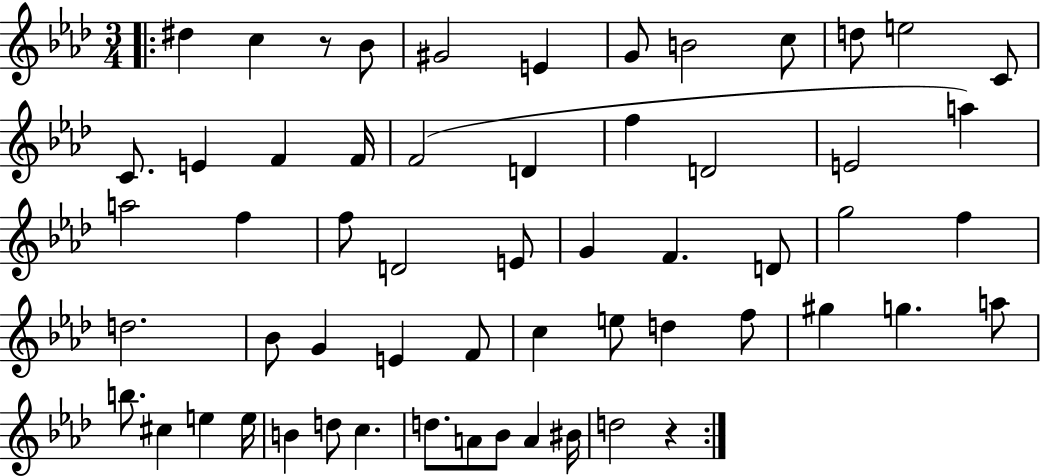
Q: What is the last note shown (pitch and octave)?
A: D5